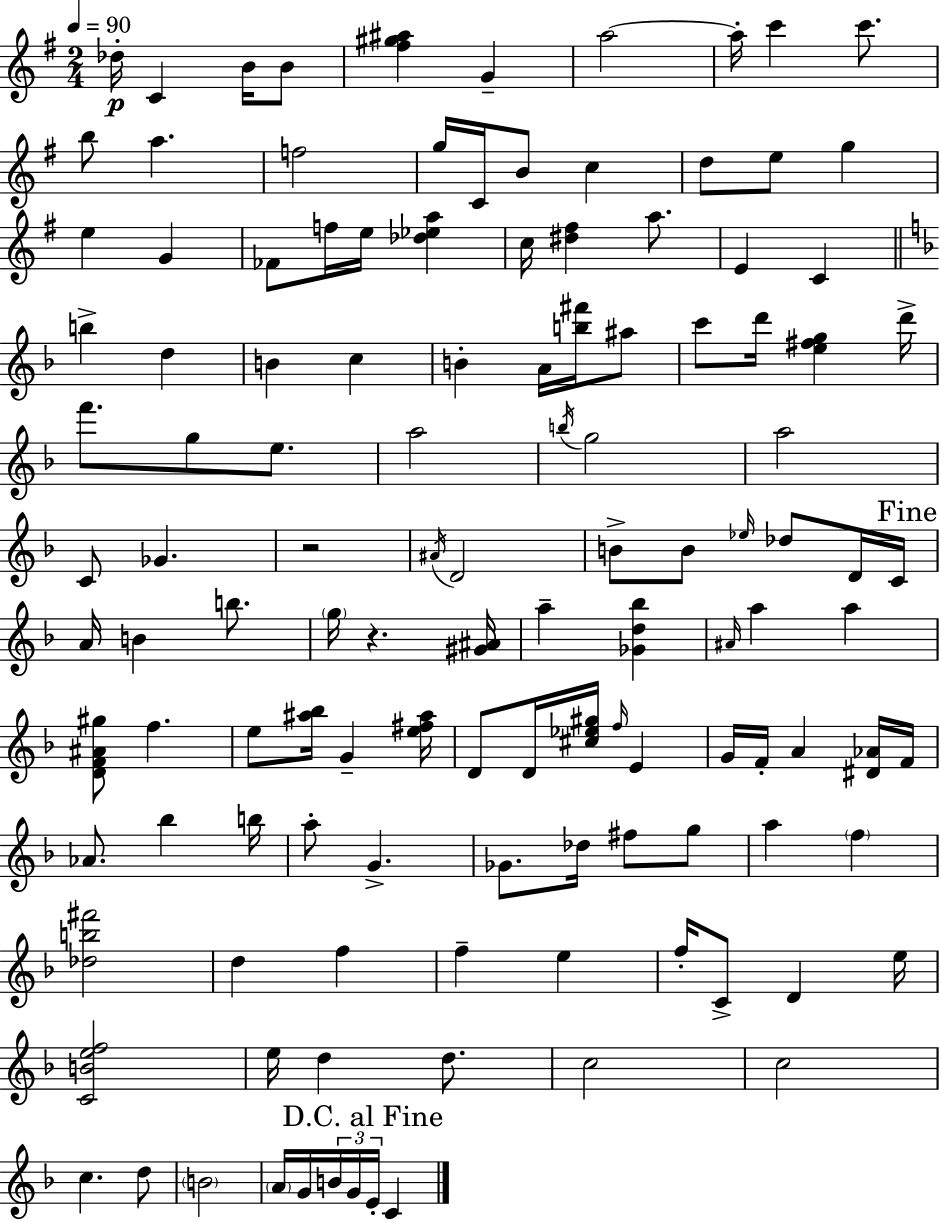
X:1
T:
M:2/4
L:1/8
Q:1/4=90
K:G
!p!._d/2 C2 B/2 B | [f^g^a]2 !tenuto!=G2 | a4- | .a/2 c'2 c'3/2 |
b a3 | =f4 | g/2 C/2 B c2 | d e g2 |
e2 G2 | _F =f/2 e/2 [_d_ea]2 | c/2 [^df]2 a3/2 | E2 C2 ||
K:Dm
!accent!=b2 d2 | =B2 c2 | .=B2 A/2 [=b^f']/2 ^a | c' d'/2 [e^fg]2 !accent!d'/2 |
f'3/2 g e3/2 | a4 | {/=b/2} g4 | a4 |
C _G3 | z4 | {/^A/2} D4 | !accent!=B =B {_e/2} _d =D/2 C/2 "^Fine"|
A/2 =B2 =b3/2 | g/2 z3 [^G^A]/2 | !tenuto!a2 [_Gdb]2 | {^A/2} =a2 =a2 |
[DF^A^g] f3 | e [^ab]/2 !tenuto!G2 [e^f^a]/2 | D D/2 [^c_e^g]/2 {f/2} =E2 | G/2 .F/2 A2 [^D_A]/2 F/2 |
_A3/2 b2 =b/2 | .a !accent!G3 | _G3/2 _d/2 ^f =g | a2 f2 |
[_d=b^f']4 | d2 f2 | !tenuto!f2 e2 | .f/2 !accent!C D2 e/2 |
[C=Bef]4 | e/2 d2 d3/2 | c4 | c4 |
c3 d | =B4 | A/2 G/2 (3=B/2 G/2 .E/2 C2 "^D.C. al Fine"|]